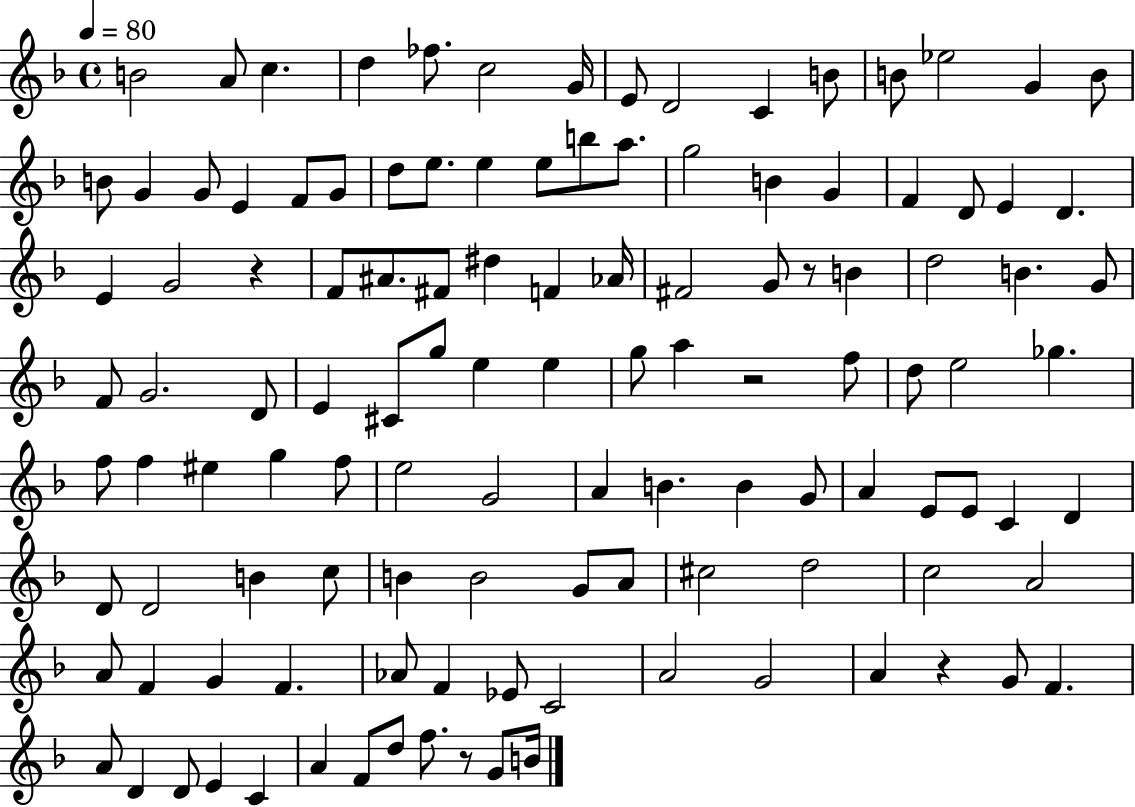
B4/h A4/e C5/q. D5/q Fb5/e. C5/h G4/s E4/e D4/h C4/q B4/e B4/e Eb5/h G4/q B4/e B4/e G4/q G4/e E4/q F4/e G4/e D5/e E5/e. E5/q E5/e B5/e A5/e. G5/h B4/q G4/q F4/q D4/e E4/q D4/q. E4/q G4/h R/q F4/e A#4/e. F#4/e D#5/q F4/q Ab4/s F#4/h G4/e R/e B4/q D5/h B4/q. G4/e F4/e G4/h. D4/e E4/q C#4/e G5/e E5/q E5/q G5/e A5/q R/h F5/e D5/e E5/h Gb5/q. F5/e F5/q E#5/q G5/q F5/e E5/h G4/h A4/q B4/q. B4/q G4/e A4/q E4/e E4/e C4/q D4/q D4/e D4/h B4/q C5/e B4/q B4/h G4/e A4/e C#5/h D5/h C5/h A4/h A4/e F4/q G4/q F4/q. Ab4/e F4/q Eb4/e C4/h A4/h G4/h A4/q R/q G4/e F4/q. A4/e D4/q D4/e E4/q C4/q A4/q F4/e D5/e F5/e. R/e G4/e B4/s